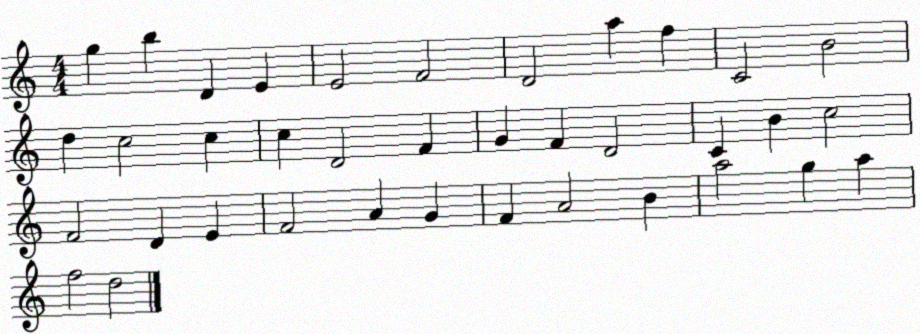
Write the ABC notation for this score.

X:1
T:
M:4/4
L:1/8
K:C
g2 b2 D2 E2 | E4 F4 | D4 a2 f2 | C4 B4 |
d2 c4 c2 | c2 D4 F2 | G2 F2 D4 | C2 B2 c4 |
F4 D2 E2 | F4 A2 G2 | F2 A4 B2 | a4 g2 a2 |
f4 d4 |]